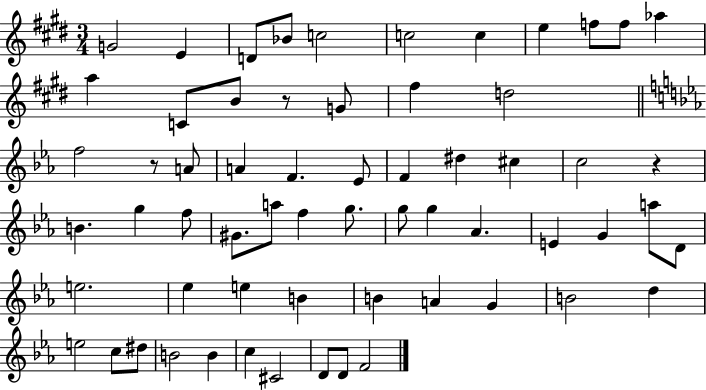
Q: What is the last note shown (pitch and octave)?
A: F4